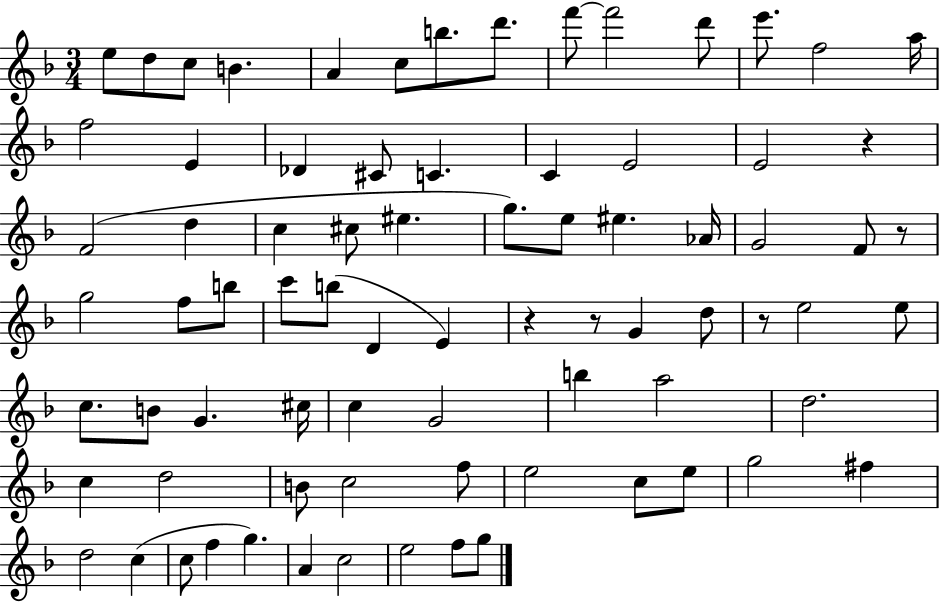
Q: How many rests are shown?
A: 5